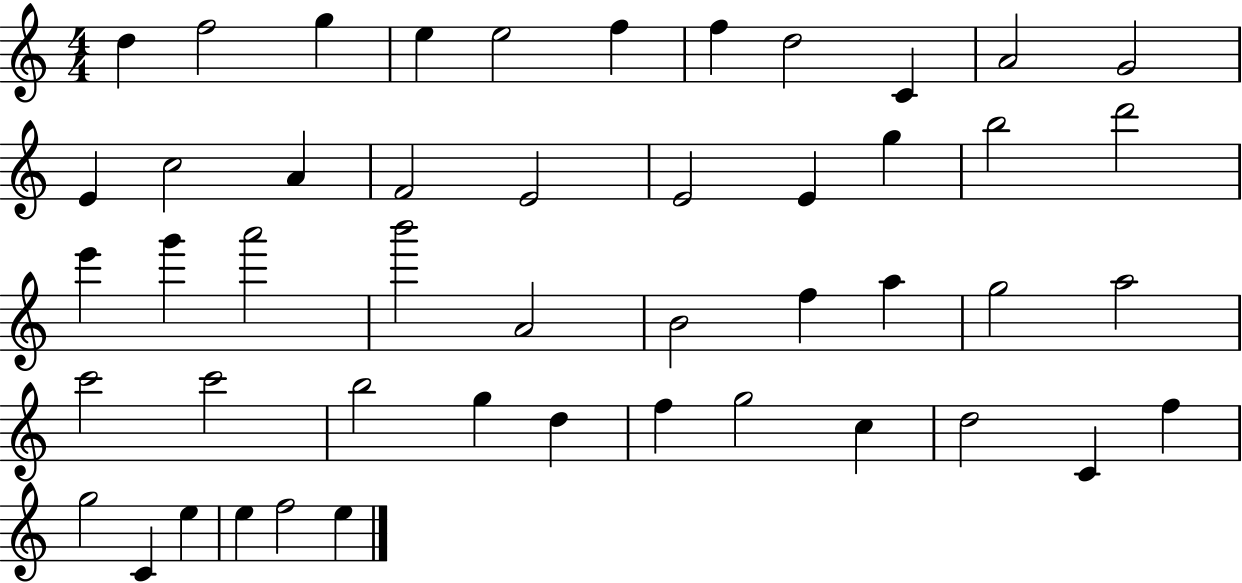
{
  \clef treble
  \numericTimeSignature
  \time 4/4
  \key c \major
  d''4 f''2 g''4 | e''4 e''2 f''4 | f''4 d''2 c'4 | a'2 g'2 | \break e'4 c''2 a'4 | f'2 e'2 | e'2 e'4 g''4 | b''2 d'''2 | \break e'''4 g'''4 a'''2 | b'''2 a'2 | b'2 f''4 a''4 | g''2 a''2 | \break c'''2 c'''2 | b''2 g''4 d''4 | f''4 g''2 c''4 | d''2 c'4 f''4 | \break g''2 c'4 e''4 | e''4 f''2 e''4 | \bar "|."
}